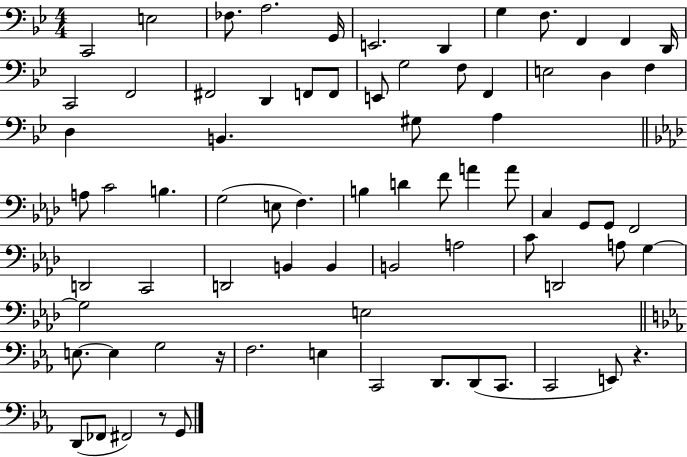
X:1
T:
M:4/4
L:1/8
K:Bb clef=bass
C,,4 =E,4 | _F,3/2 A,6 G,,/2 | =E,,6 D,,2 | G,2 F,3/2 F,,2 F,,2 D,,/2 |
C,,4 F,,4 | ^F,,4 D,,2 =F,, =F,, | =E,, G,4 F, F,,2 | =E,4 D,2 F,2 |
D,2 =B,,3 ^G, A,2 ||
K:Ab clef=bass
=A, C4 =B,3 | (G,4 =E, F,3) | =B,2 =D2 F =A2 =A | C,2 G,, G,, F,,4 |
=D,,4 C,,4 | =D,,4 =B,,2 =B,,2 | =B,,4 =A,4 | C =D,,4 =A, G,2- |
G,4 =E,4 ||
K:Eb clef=bass
=E,3/2- =E,2 G,4 z/2 | F,6 =E,2 | C,,4 D,,3/2 (D,, C,,3/2 | C,,4 =E,,) z3 |
(D,, _F,, ^F,,4) z G,, |]